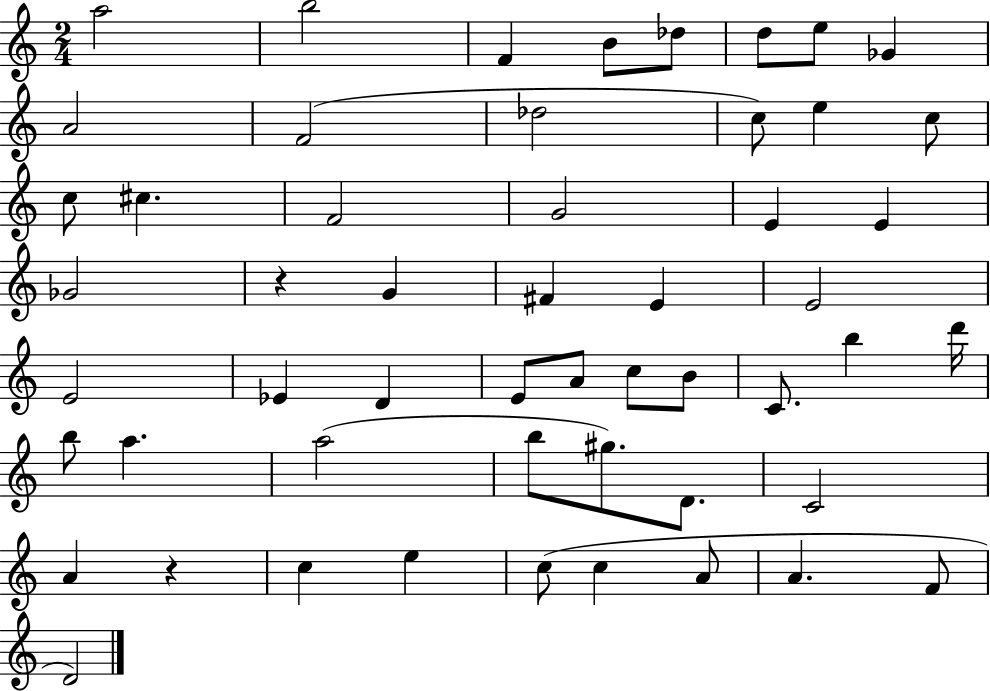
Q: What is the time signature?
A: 2/4